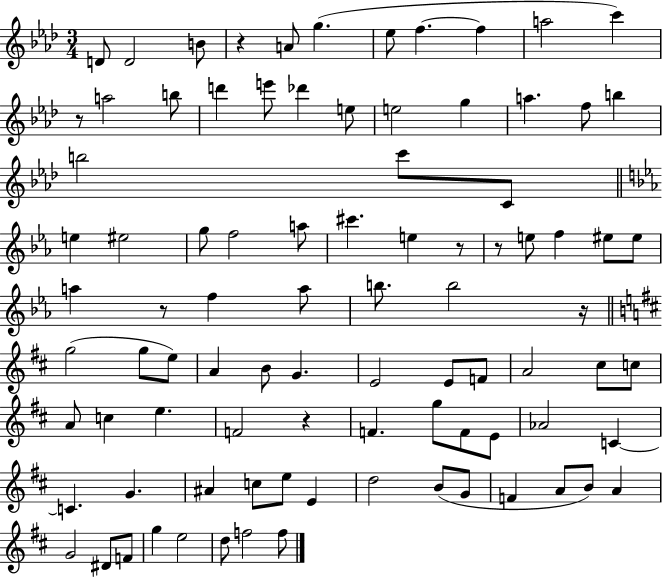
X:1
T:
M:3/4
L:1/8
K:Ab
=D =D4 =B | z2 =A (g3 | e f3- f2 | =a4 c'2) |
z =a4 =b | =d'2 =e' _d'2 =e | =e4 g2 | =a3 f =b2 |
=b4 c' C ||
K:Cm
=e2 ^e4 | g f4 =a | ^c'3 =e2 z | z =e f2 ^e ^e |
=a2 z f2 =a | =b3/2 =b4 z/2 ||
K:D
(g4 g e) | A2 B G3 | E4 E =F | A4 c =c |
A =c2 e3 | =F4 z2 | =F3 g =F E | _A4 =C2- |
=C3 G3 | ^A2 =c e E2 | d4 (B G | =F2 A B) A2 |
G4 ^D =F | g2 e4 | d =f4 =f |]